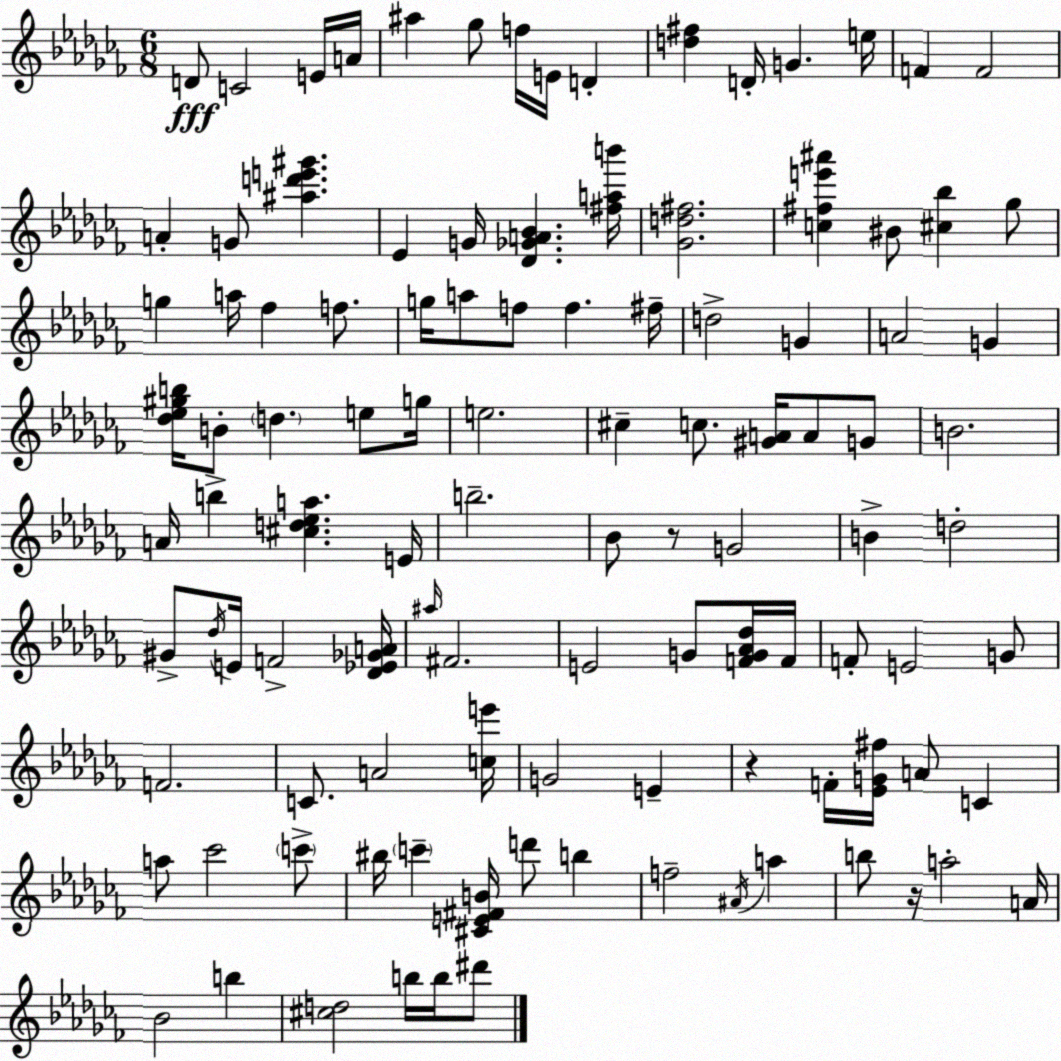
X:1
T:
M:6/8
L:1/8
K:Abm
!fff!=D =C4 =E/2 =A/2 | ^a2 g =f/2 =E/2 .=D2 | [=d^f]2 .=D/2 =G3 =e/2 | =F2 =F4 |
.=A2 =G [^a=d'=e'^g']3 | E2 =G/2 [D_G=AB]3 [^f=a=b']/2 | [G=d^f]6 | [=c^f=e'^a']2 ^B [^c_b]2 g |
=g2 =a/2 f2 =f3/2 | =g/2 =a =f =f3 !tenuto!^f/2 | !accent!=d4 =G2 | =A4 =G2 |
[de^g=b]/2 .=B =d3 =e =g/2 | =e6 | !tenuto!^c2 =c3/2 [^G=A]/2 =A =G | =B6 |
=A/2 !accent!=b2 [^c=de=a]3 =E/2 | !tenuto!=b6 | B z =G4 | !accent!=B2 .=d4 |
!accent!^G {/d/2} =E/2 !accent!=F4 [D_E_G=A]/2 | {^a/2} ^F6 | =E4 =G [=F=GAd]/2 =F/2 | .=F =E4 =G |
=F6 | =C3/2 =A4 [=c=e']/2 | =G4 !tenuto!=E2 | z2 .=F/2 [E=G^f]/2 =A =C2 |
=a c'4 !accent!=c' | ^b/2 !tenuto!=c'2 [^C=E^F=B]/2 =d' =b2 | !tenuto!=f4 {/^A/2} =a2 | =b z/2 .=a4 =A/2 |
B4 =b2 | [^c=d]4 =b/2 =b/2 ^d' |]